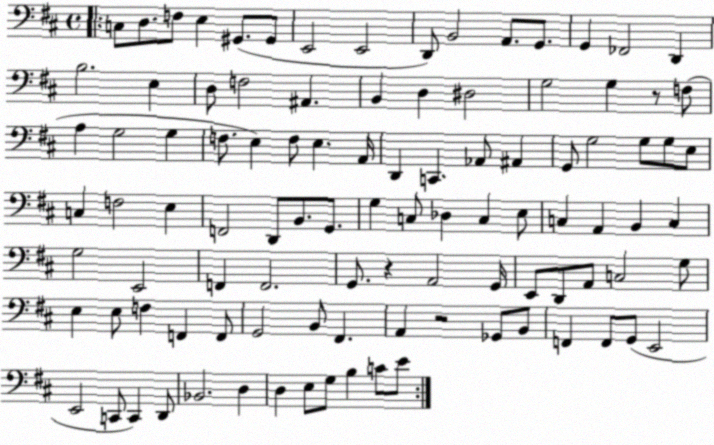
X:1
T:
M:C
L:1/8
K:D clef=bass
|: =C, D,3/2 =F, E,2 (^G,,3/2 ^G,, | E,,4 E,,4 | D,,) B,,4 A,,3/2 G,,3/2 | G,,2 _F,,4 D,,2 |
B,6 E,2 | D, =F,4 ^A,,3 | B,,2 D,2 ^D,4 | G,4 G,2 z (=F, |
A,2 G,4 G,2 | =F,3/2 E,2) =F, E,3 A,,/2 | D,,2 =C,,3 _A,, ^A,,2 | G,, G,4 G, G, E, |
=C,2 =F,4 E,2 | =F,,4 D,, B,,3/2 G,,3/2 | G,2 =C, _D,2 =C,2 E, | =C,2 A,,2 B,,2 =C,2 |
G,4 E,,4 | =F,,2 =F,,6 | G,,3/2 z2 A,,4 G,,/2 | E,, D,, A,, =C,4 G, |
E,2 E, =F,2 =F,,2 =F,, | G,,4 B,, F,,3 | A,,2 z4 _G,, B,, | =F,,2 =F,, (G,, E,,4 |
E,,4 =C,, =C,,2) D,, | _B,,6 D,2 | D,2 E, G, B,2 =C E :|